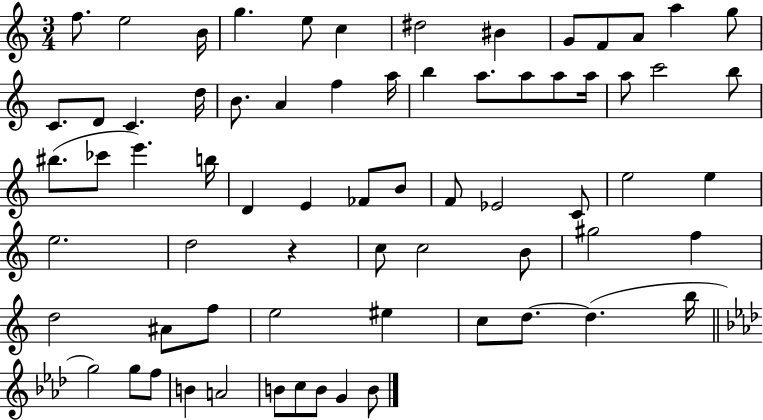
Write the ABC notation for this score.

X:1
T:
M:3/4
L:1/8
K:C
f3/2 e4 B/2 | g3 e c2 | ^d4 ^B2 | G F A a2 g |
C3/2 D C3 d/2 | B3/2 A2 f2 a/2 | b2 a3/2 a a a/2 | a c'4 b |
(^b3/2 _c' e'3) =b/2 | D2 E2 _F B | F _E4 C | e4 e2 |
e6 | d4 z2 | c c4 B | ^g4 f2 |
d4 ^A f | e4 ^e2 | c d3/2- (d3 b/2 ||
K:Ab
g4) g f | =B2 =A4 | =B c =B G2 =B |]